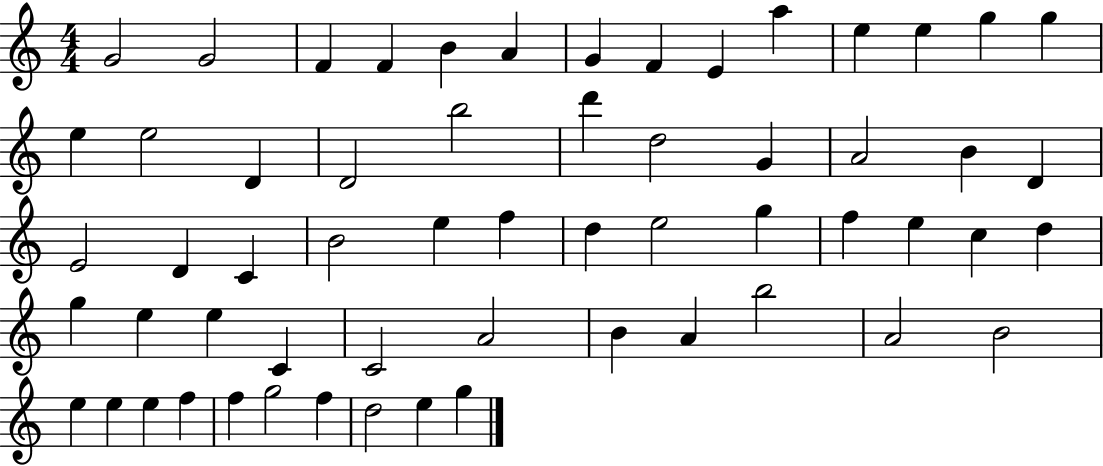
X:1
T:
M:4/4
L:1/8
K:C
G4 G4 | F2 F2 B2 A2 | G2 F2 E2 a2 | e2 e2 g2 g2 |
e2 e4 D2 | D4 b4 | d'2 d4 G2 | A4 B2 D2 |
E4 D2 C2 | B4 e2 f2 | d2 e4 g2 | f2 e2 c2 d2 |
g2 e2 e2 C2 | C4 A4 | B2 A2 b4 | A4 B4 |
e2 e2 e2 f2 | f2 g4 f2 | d4 e2 g2 |]